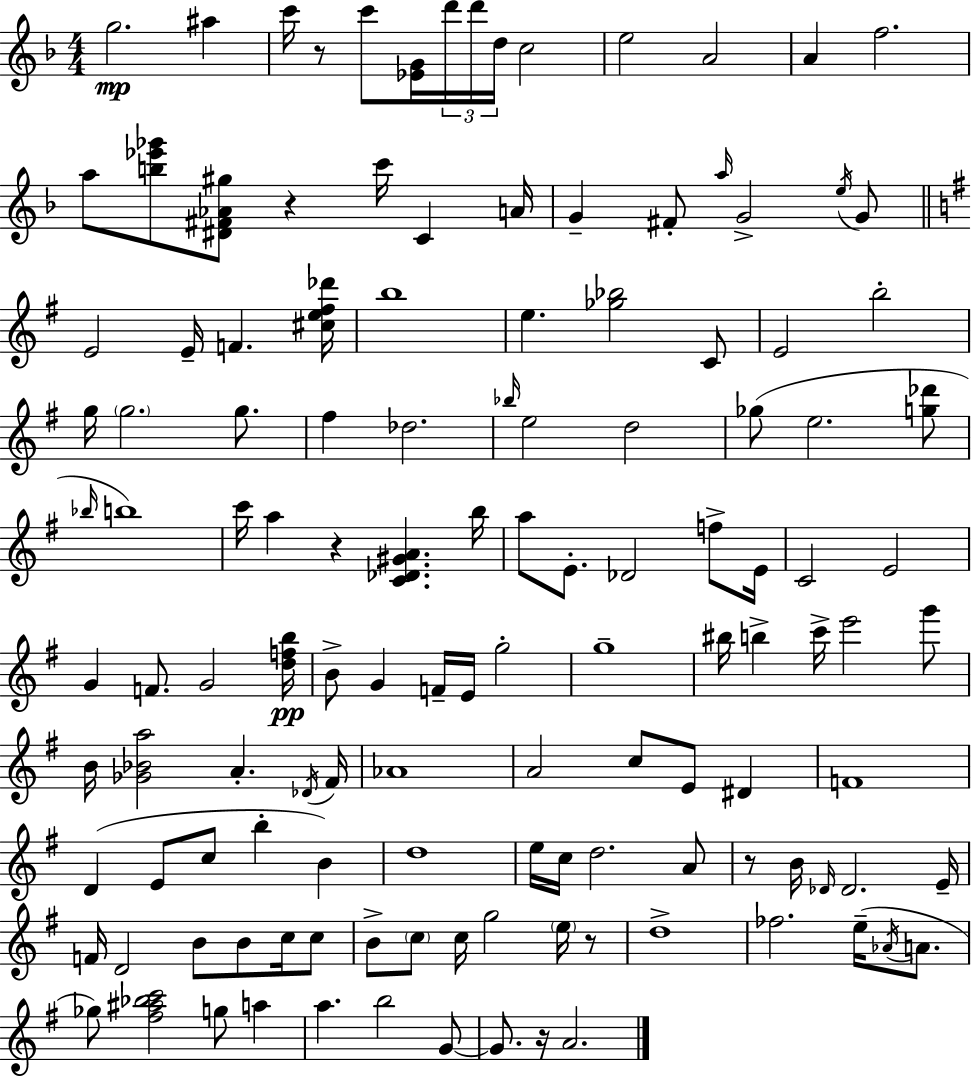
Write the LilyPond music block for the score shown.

{
  \clef treble
  \numericTimeSignature
  \time 4/4
  \key f \major
  g''2.\mp ais''4 | c'''16 r8 c'''8 <ees' g'>16 \tuplet 3/2 { d'''16 d'''16 d''16 } c''2 | e''2 a'2 | a'4 f''2. | \break a''8 <b'' ees''' ges'''>8 <dis' fis' aes' gis''>8 r4 c'''16 c'4 a'16 | g'4-- fis'8-. \grace { a''16 } g'2-> \acciaccatura { e''16 } g'8 | \bar "||" \break \key g \major e'2 e'16-- f'4. <cis'' e'' fis'' des'''>16 | b''1 | e''4. <ges'' bes''>2 c'8 | e'2 b''2-. | \break g''16 \parenthesize g''2. g''8. | fis''4 des''2. | \grace { bes''16 } e''2 d''2 | ges''8( e''2. <g'' des'''>8 | \break \grace { bes''16 }) b''1 | c'''16 a''4 r4 <c' des' gis' a'>4. b''16 | a''8 e'8.-. des'2 f''8-> e'16 | c'2 e'2 | \break g'4 f'8. g'2 <d'' f'' b''>16\pp | b'8-> g'4 f'16-- e'16 g''2-. | g''1-- | bis''16 b''4-> c'''16-> e'''2 g'''8 | \break b'16 <ges' bes' a''>2 a'4.-. \acciaccatura { des'16 } fis'16 | aes'1 | a'2 c''8 e'8 dis'4 | f'1 | \break d'4( e'8 c''8 b''4-. b'4) | d''1 | e''16 c''16 d''2. a'8 | r8 b'16 \grace { des'16 } des'2. e'16-- | \break f'16 d'2 b'8 b'8 c''16 c''8 | b'8-> \parenthesize c''8 c''16 g''2 \parenthesize e''16 r8 | d''1-> | fes''2. e''16--( \acciaccatura { aes'16 } a'8. | \break ges''8) <fis'' ais'' bes'' c'''>2 g''8 a''4 | a''4. b''2 g'8~ | g'8. r16 a'2. | \bar "|."
}